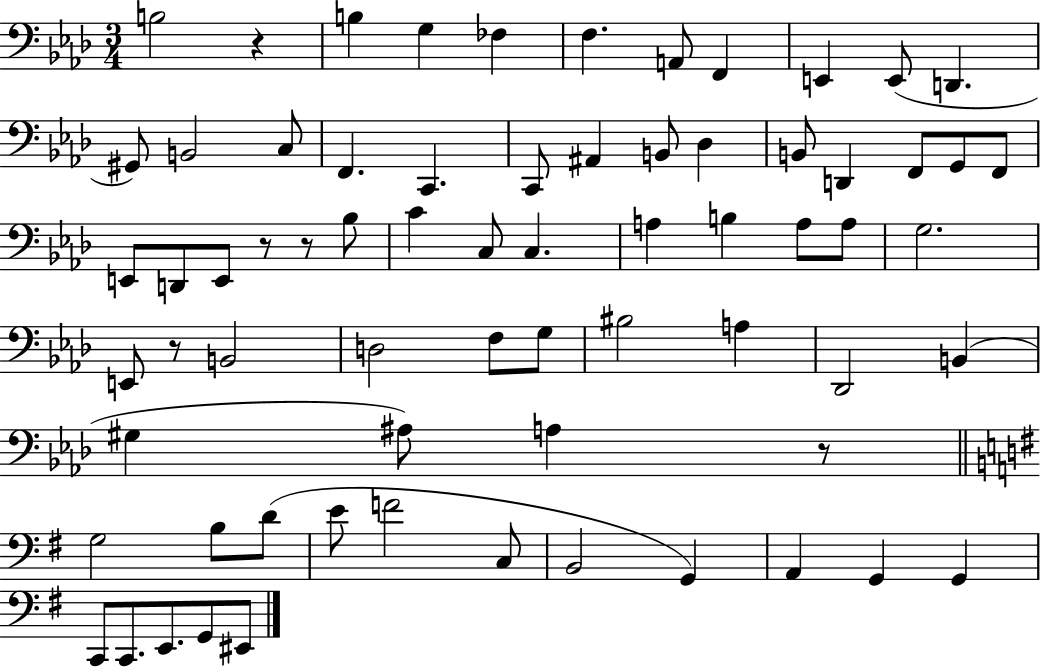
B3/h R/q B3/q G3/q Fb3/q F3/q. A2/e F2/q E2/q E2/e D2/q. G#2/e B2/h C3/e F2/q. C2/q. C2/e A#2/q B2/e Db3/q B2/e D2/q F2/e G2/e F2/e E2/e D2/e E2/e R/e R/e Bb3/e C4/q C3/e C3/q. A3/q B3/q A3/e A3/e G3/h. E2/e R/e B2/h D3/h F3/e G3/e B#3/h A3/q Db2/h B2/q G#3/q A#3/e A3/q R/e G3/h B3/e D4/e E4/e F4/h C3/e B2/h G2/q A2/q G2/q G2/q C2/e C2/e. E2/e. G2/e E#2/e